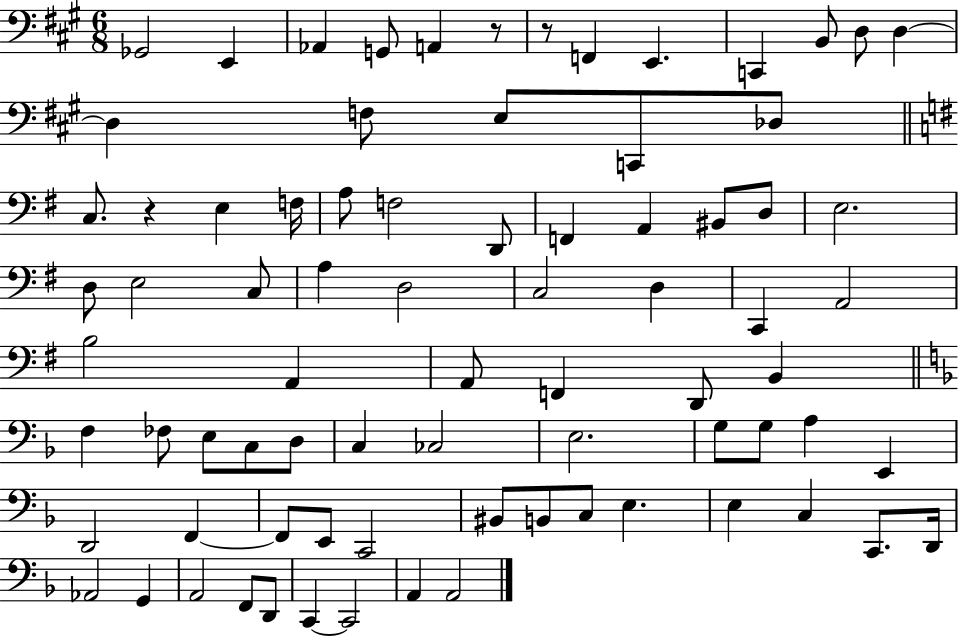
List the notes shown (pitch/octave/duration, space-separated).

Gb2/h E2/q Ab2/q G2/e A2/q R/e R/e F2/q E2/q. C2/q B2/e D3/e D3/q D3/q F3/e E3/e C2/e Db3/e C3/e. R/q E3/q F3/s A3/e F3/h D2/e F2/q A2/q B#2/e D3/e E3/h. D3/e E3/h C3/e A3/q D3/h C3/h D3/q C2/q A2/h B3/h A2/q A2/e F2/q D2/e B2/q F3/q Fb3/e E3/e C3/e D3/e C3/q Cb3/h E3/h. G3/e G3/e A3/q E2/q D2/h F2/q F2/e E2/e C2/h B#2/e B2/e C3/e E3/q. E3/q C3/q C2/e. D2/s Ab2/h G2/q A2/h F2/e D2/e C2/q C2/h A2/q A2/h